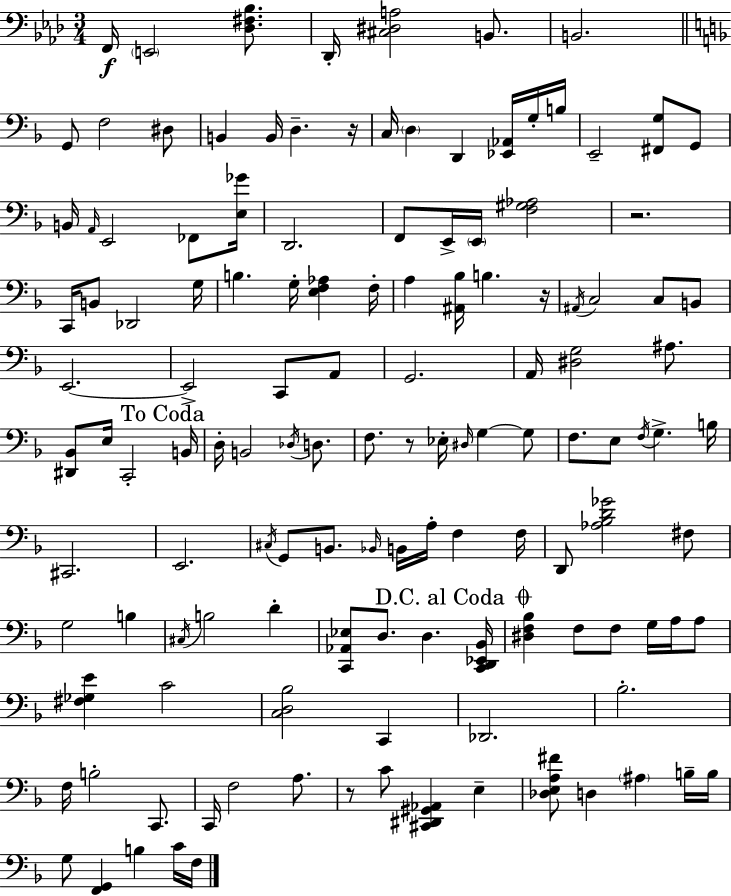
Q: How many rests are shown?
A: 5